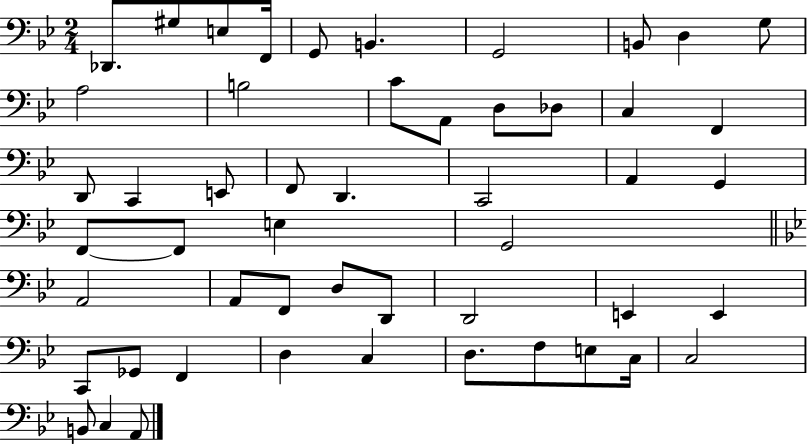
{
  \clef bass
  \numericTimeSignature
  \time 2/4
  \key bes \major
  des,8. gis8 e8 f,16 | g,8 b,4. | g,2 | b,8 d4 g8 | \break a2 | b2 | c'8 a,8 d8 des8 | c4 f,4 | \break d,8 c,4 e,8 | f,8 d,4. | c,2 | a,4 g,4 | \break f,8~ f,8 e4 | g,2 | \bar "||" \break \key bes \major a,2 | a,8 f,8 d8 d,8 | d,2 | e,4 e,4 | \break c,8 ges,8 f,4 | d4 c4 | d8. f8 e8 c16 | c2 | \break b,8 c4 a,8 | \bar "|."
}